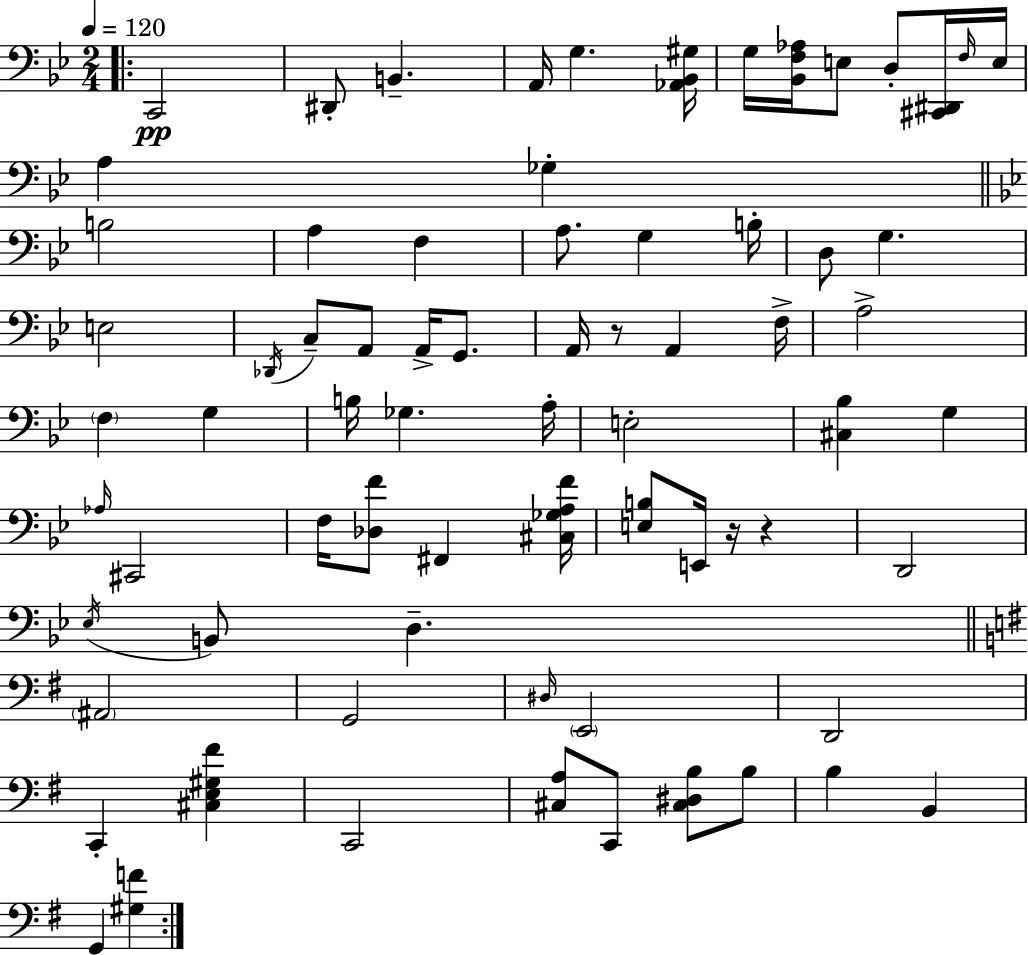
{
  \clef bass
  \numericTimeSignature
  \time 2/4
  \key bes \major
  \tempo 4 = 120
  \repeat volta 2 { \bar ".|:" c,2\pp | dis,8-. b,4.-- | a,16 g4. <aes, bes, gis>16 | g16 <bes, f aes>16 e8 d8-. <cis, dis,>16 \grace { f16 } e16 | \break a4 ges4-. | \bar "||" \break \key g \minor b2 | a4 f4 | a8. g4 b16-. | d8 g4. | \break e2 | \acciaccatura { des,16 } c8-- a,8 a,16-> g,8. | a,16 r8 a,4 f16-> | a2-> | \break \parenthesize f4 g4 | b16 ges4. a16-. | e2-. | <cis bes>4 g4 | \break \grace { aes16 } cis,2 | f16 <des f'>8 fis,4 <cis ges a f'>16 | <e b>8 e,16 r16 r4 | d,2 | \break \acciaccatura { ees16 } b,8 d4.-- | \bar "||" \break \key e \minor \parenthesize ais,2 | g,2 | \grace { dis16 } \parenthesize e,2 | d,2 | \break c,4-. <cis e gis fis'>4 | c,2 | <cis a>8 c,8 <cis dis b>8 b8 | b4 b,4 | \break g,4 <gis f'>4 | }
}